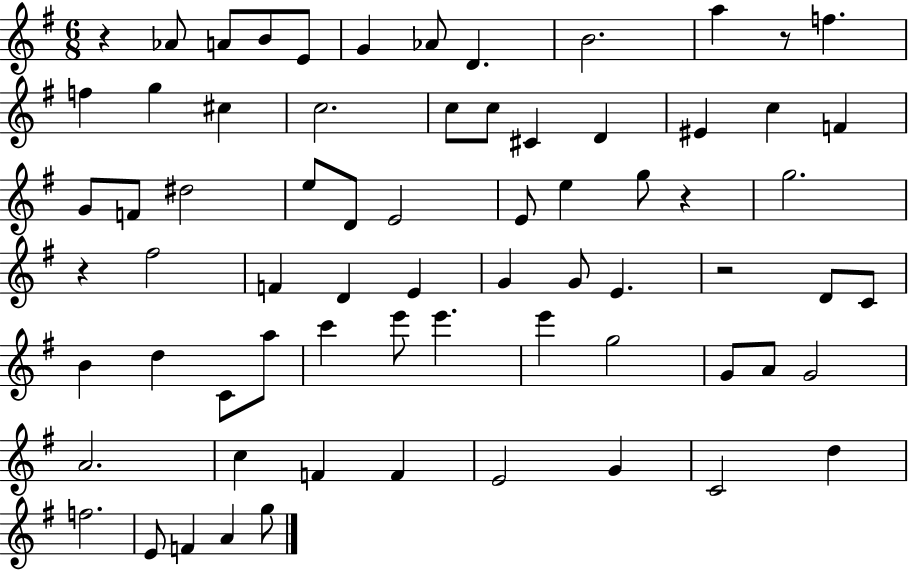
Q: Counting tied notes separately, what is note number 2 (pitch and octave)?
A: A4